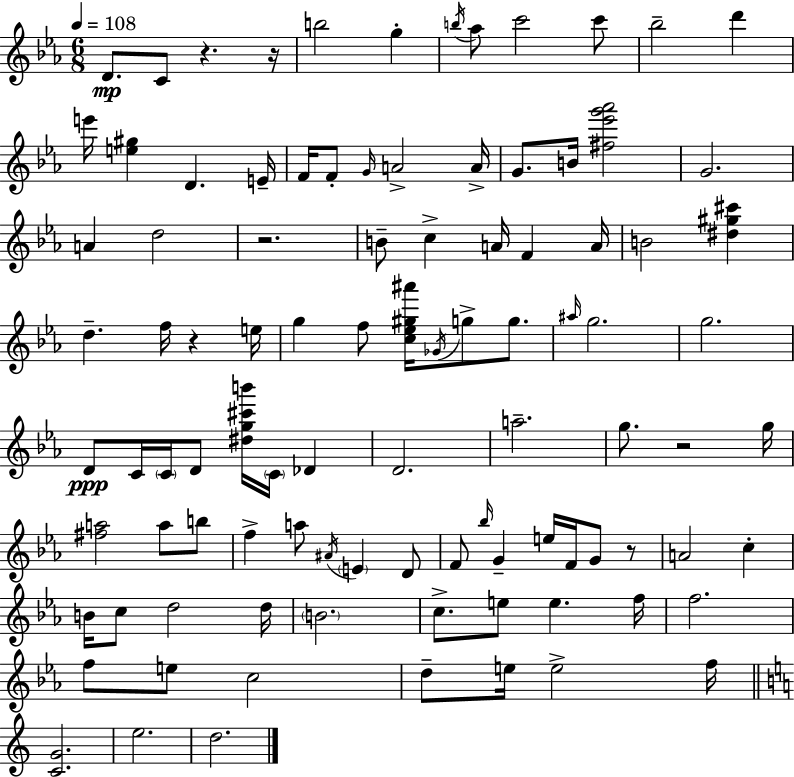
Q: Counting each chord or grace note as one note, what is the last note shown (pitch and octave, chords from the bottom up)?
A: D5